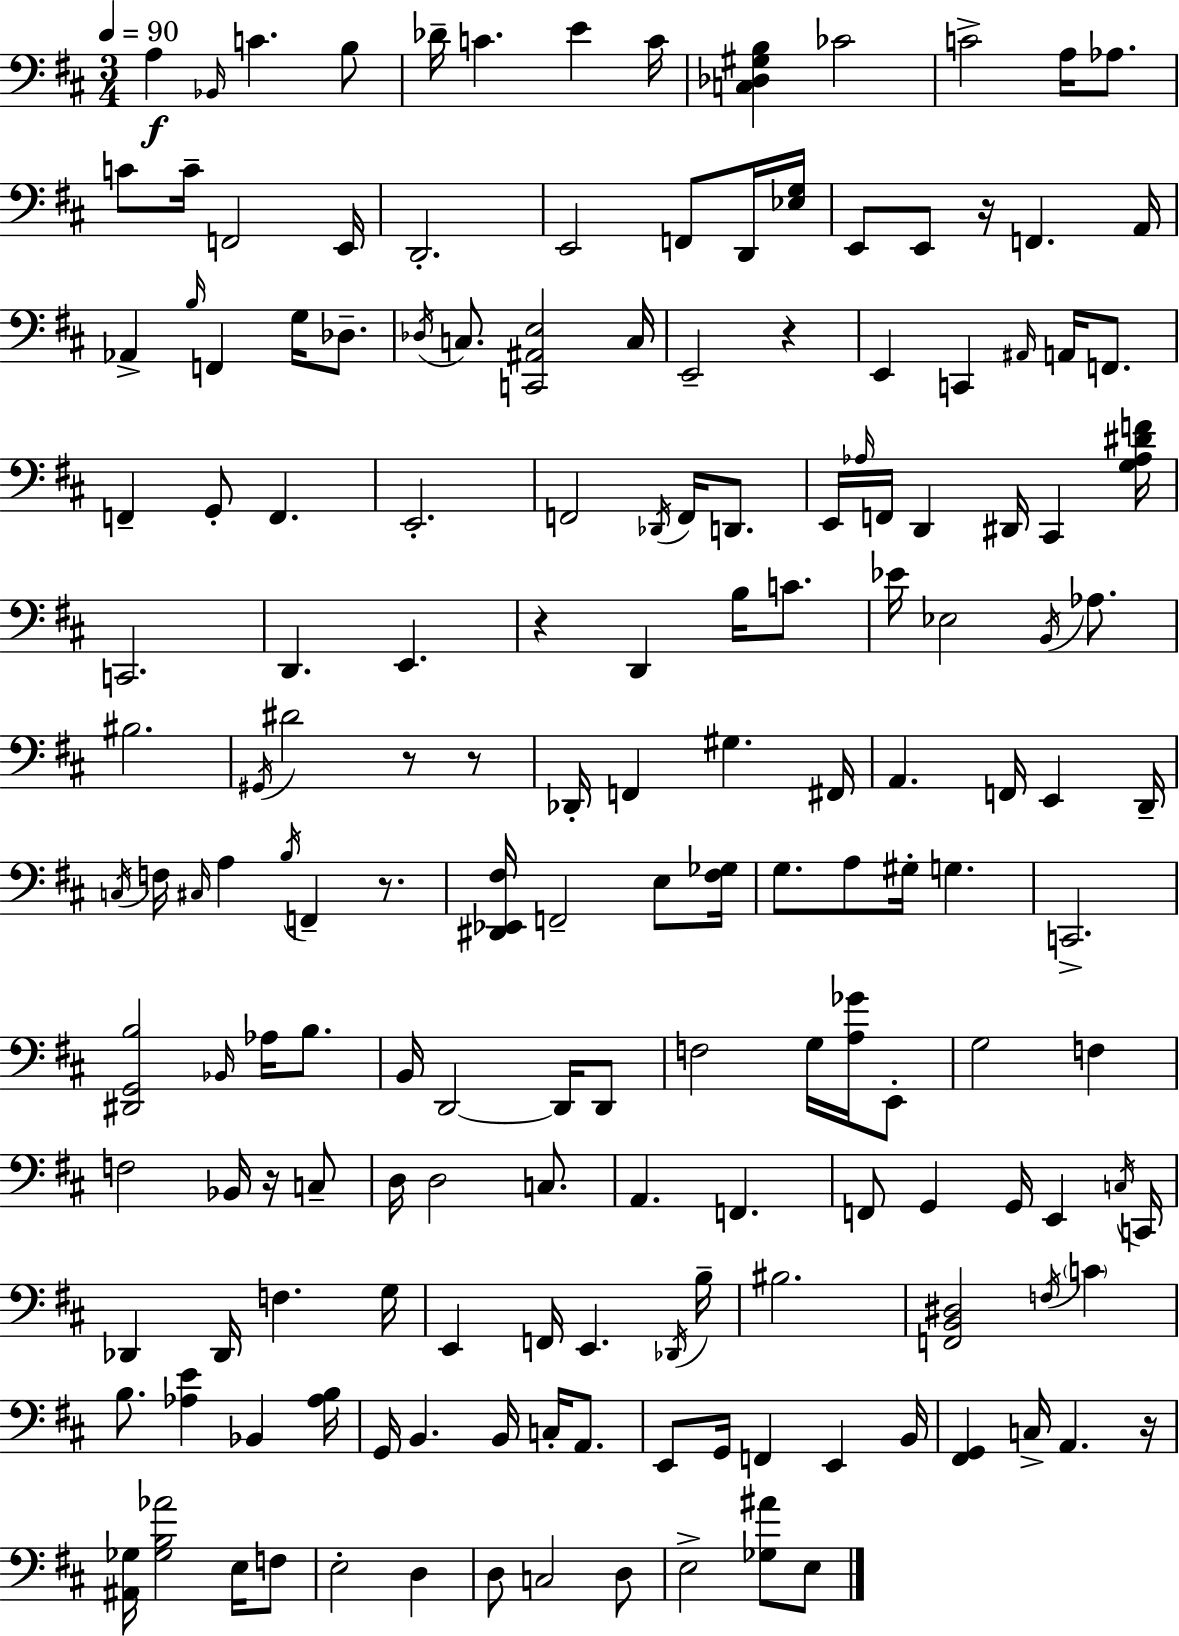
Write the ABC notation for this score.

X:1
T:
M:3/4
L:1/8
Q:1/4=90
K:D clef=bass
!f!A,2 {_B,,/2} =C3 =B, | !tenuto!_D/2 =C3 E2 =C/2 | [=C,_D,^G,B,]2 _C4 | !accent!=C4 A,/2 _A,3/2 |
=C !tenuto!=C/2 =F,,4 E,,/2 | .D,,6 | E,,4 =F,, D,,/2 [_E,G,]/2 | E,, E,, z/2 =F,,3 A,,/2 |
!accent!_A,,2 {B,/2} =F,,2 G,/2 !tenuto!_D,3/2 | {/_D,/2} =C,3/2 [=C,,^A,,E,]4 =C,/2 | !tenuto!E,,4 z2 | E,,2 =C,,2 {^A,,/2} =A,,/2 =F,,3/2 |
!tenuto!=F,,2 .G,, =F,,3 | .E,,6 | =F,,4 {/_D,,/2} =F,,/2 =D,,3/2 | E,,/2 {_A,/2} =F,,/2 D,,2 ^D,,/2 C,,2 [G,_A,^D=F]/2 |
=C,,6 | D,,3 E,,3 | z2 D,,2 B,/2 =C3/2 | _E/2 _E,4 {/B,,/2} _A,3/2 |
^B,6 | {/^G,,/2} ^D4 z z | ._D,,/2 =F,,2 ^G,3 ^F,,/2 | A,,3 =F,,/2 E,,2 !tenuto!D,,/2 |
{/=C,/2} =F,/2 {^C,/2} A,2 {/B,/2} !tenuto!=F,,2 z3/2 | [^D,,_E,,F,]/2 !tenuto!=F,,4 =E, [^F,_G,]/2 | G,3/2 A, .^G,/2 =G,3 | !accent!=C,,6 |
[^D,,G,,B,]4 {_B,,/2} _A,/2 =B,3/2 | B,,/2 D,,4- D,,/2 D,, | =F,4 G,/2 [A,_G]/2 .E,, | G,4 =F,2 |
=F,4 _B,,/2 z/2 !tenuto!=C, | D,/2 D,4 =C,3/2 | A,,3 =F,,3 | =F,, G,,2 G,,/2 E,,2 {/=C,/2} =C,,/2 |
_D,,2 _D,,/2 =F,3 G,/2 | E,,2 =F,,/2 E,,3 {/_D,,/2} !tenuto!B,/2 | ^B,6 | [=F,,B,,^D,]4 {/=F,/2} =C2 |
B,3/2 [_A,E]2 _B,,2 [_A,=B,]/2 | G,,/2 B,,3 B,,/2 .=C,/2 A,,3/2 | E,, G,,/2 =F,,2 E,,2 B,,/2 | [F,,G,,]2 !accent!=C,/2 A,,3 z/2 |
[^A,,_G,]/2 [_G,B,_A]4 E,/2 =F, | .E,4 D,2 | D, =C,4 D, | !accent!E,4 [_G,^A] E, |]